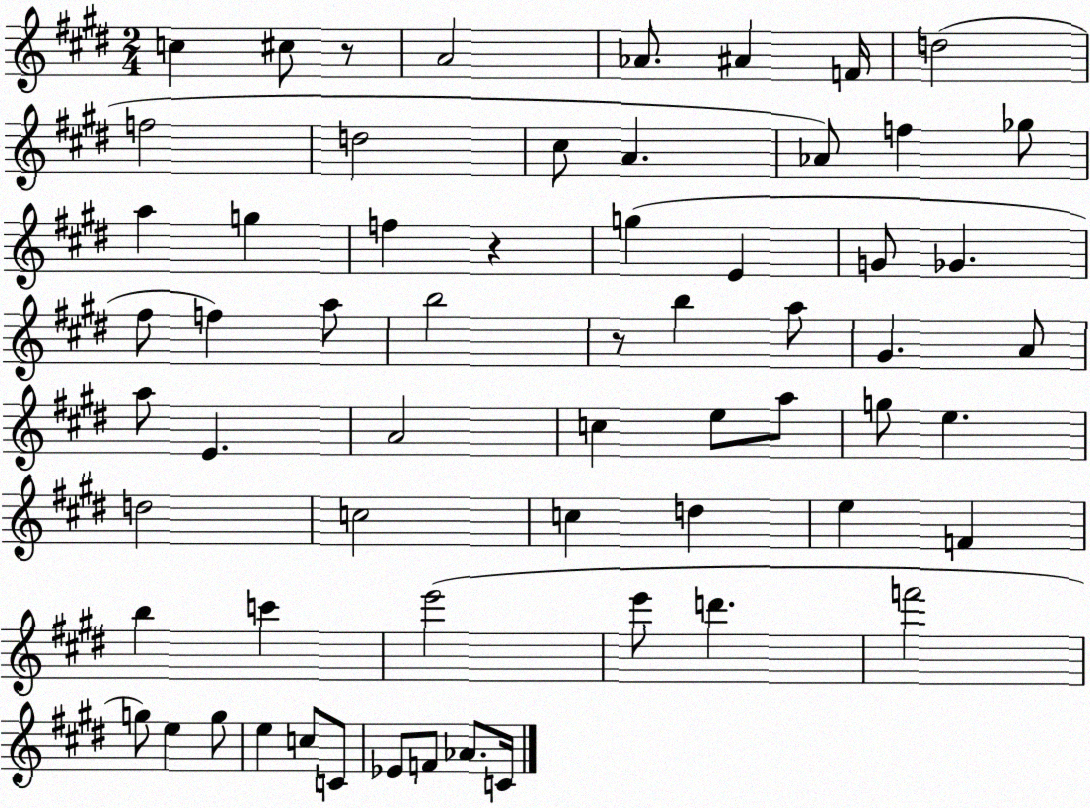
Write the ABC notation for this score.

X:1
T:
M:2/4
L:1/8
K:E
=c2 ^c z | A4 | _A3/2 ^A2 =F/2 | (=d4 |
=f4 | =d4 | c A3 | _A) =f2 _g |
a2 =g2 | =f2 z2 | (=g2 E2 | =G _G3 |
f =f2) a | b4 | z b2 a | G3 A |
a E3 | A4 | =c2 e a | =g e3 |
=d4 | =c4 | =c2 =d2 | e2 =F2 |
b2 =c'2 | (e'4 | e' =d'3 | =f'4 |
=g) e2 =g | e2 =c =C | _E =F _A3/2 =C/2 |]